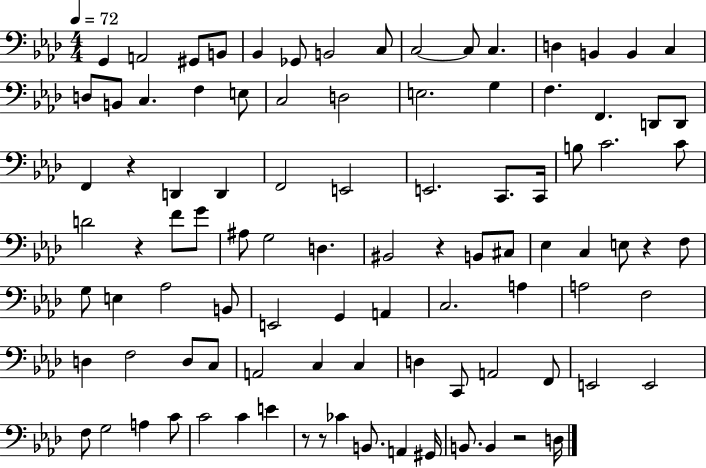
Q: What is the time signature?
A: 4/4